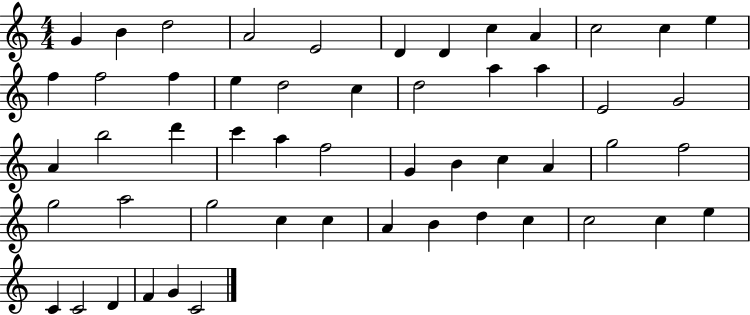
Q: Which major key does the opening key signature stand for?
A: C major